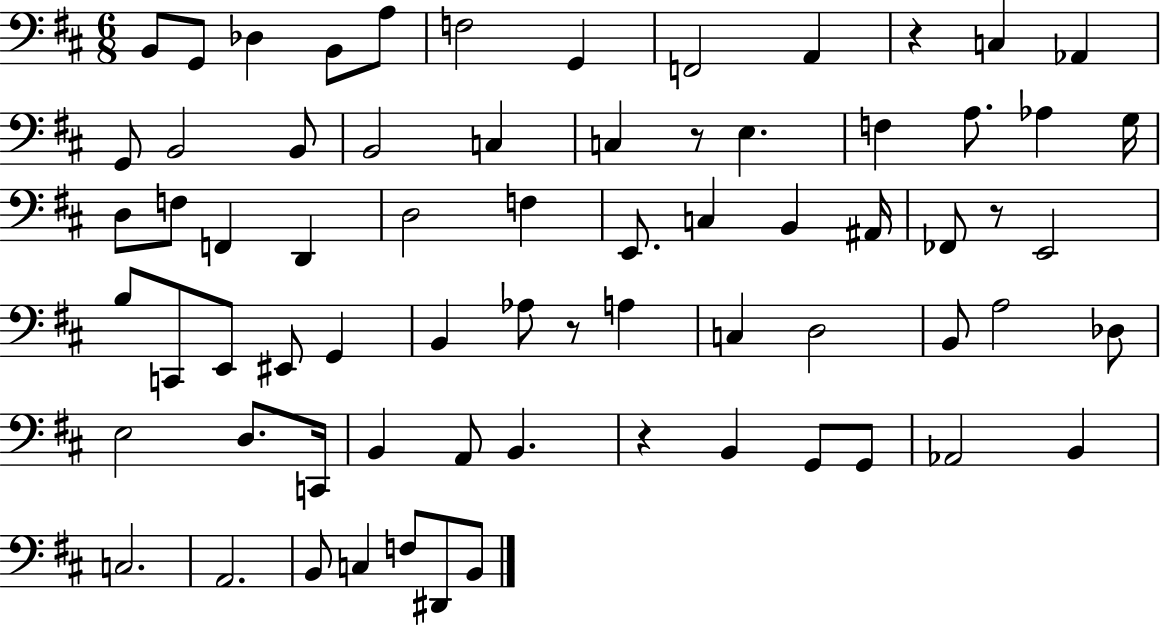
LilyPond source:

{
  \clef bass
  \numericTimeSignature
  \time 6/8
  \key d \major
  b,8 g,8 des4 b,8 a8 | f2 g,4 | f,2 a,4 | r4 c4 aes,4 | \break g,8 b,2 b,8 | b,2 c4 | c4 r8 e4. | f4 a8. aes4 g16 | \break d8 f8 f,4 d,4 | d2 f4 | e,8. c4 b,4 ais,16 | fes,8 r8 e,2 | \break b8 c,8 e,8 eis,8 g,4 | b,4 aes8 r8 a4 | c4 d2 | b,8 a2 des8 | \break e2 d8. c,16 | b,4 a,8 b,4. | r4 b,4 g,8 g,8 | aes,2 b,4 | \break c2. | a,2. | b,8 c4 f8 dis,8 b,8 | \bar "|."
}